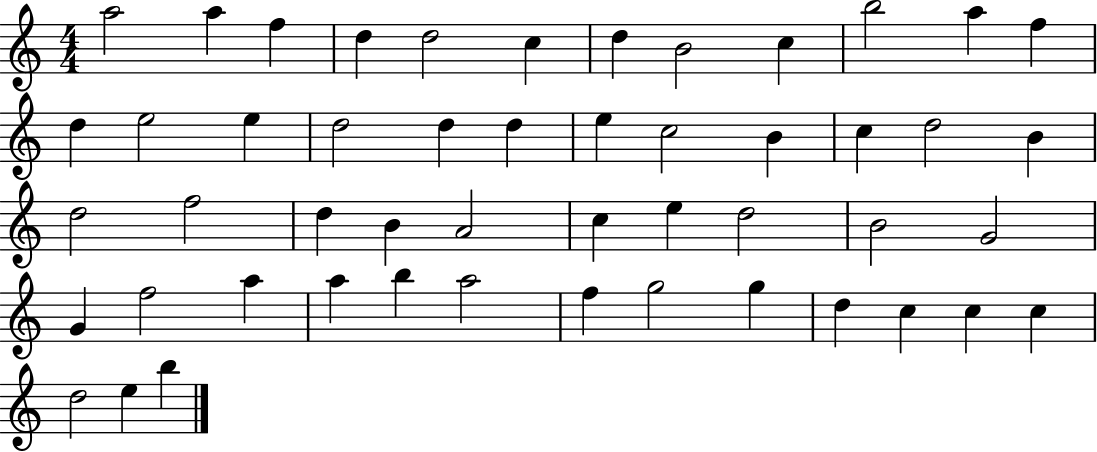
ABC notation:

X:1
T:
M:4/4
L:1/8
K:C
a4 a2 f2 | d2 d4 c2 | d2 B4 c2 | b4 a2 f2 |
d2 e4 e2 | d4 d2 d2 | e2 c4 B2 | c2 d4 B2 |
d4 f4 | d2 B2 A4 | c2 e2 d4 | B4 G4 |
G2 f4 a2 | a2 b2 a4 | f2 g4 g2 | d2 c2 c2 c2 |
d4 e2 b2 |]